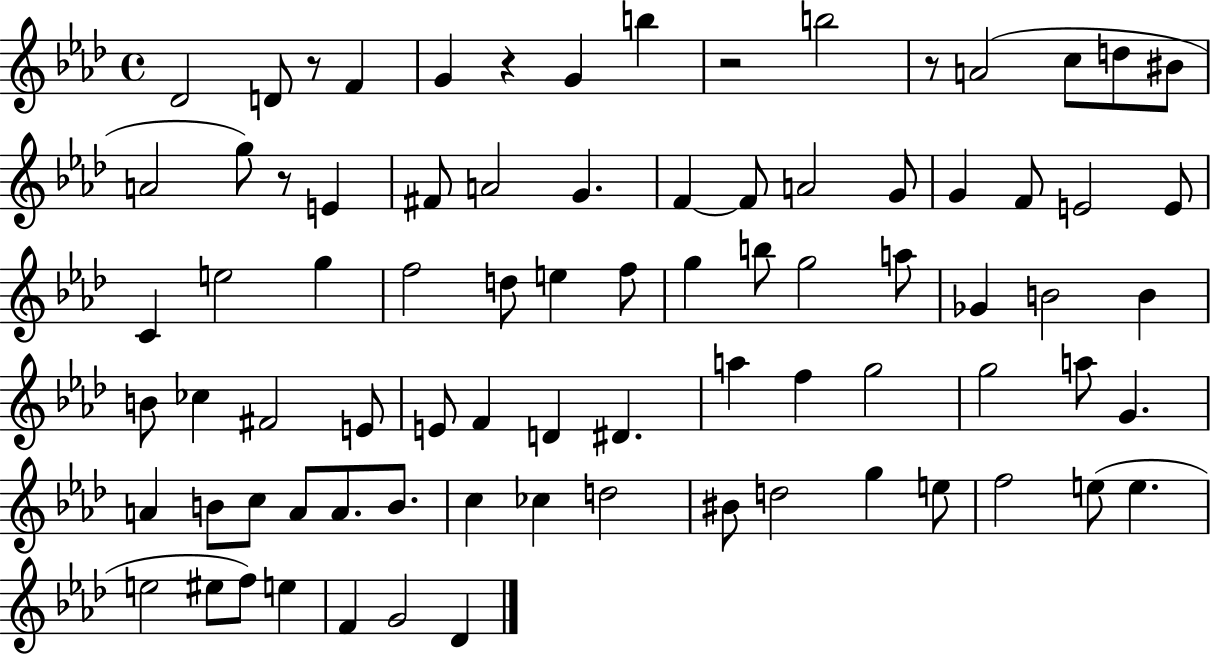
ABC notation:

X:1
T:
M:C
L:1/8
K:Ab
D4 =D z F2 | G2 z2 G2 =b2 | z4 =b4 | z (=A4 c =d ^B |
=A4 g) z =E2 | ^F =A4 G3 | F2- F =A4 G | G2 F =E4 =E |
C2 =e4 g2 | f4 =d =e2 f | g2 =b g4 =a | _G2 =B4 =B2 |
=B _c2 ^F4 =E | =E F2 =D2 ^D3 | =a2 f2 g4 | g4 =a G3 |
=A2 =B c =A =A3/2 =B3/2 | c2 _c2 =d4 | ^B =d4 g2 =e | f4 (=e =e3 |
=e4 ^e f) =e2 | F2 G4 D2 |]